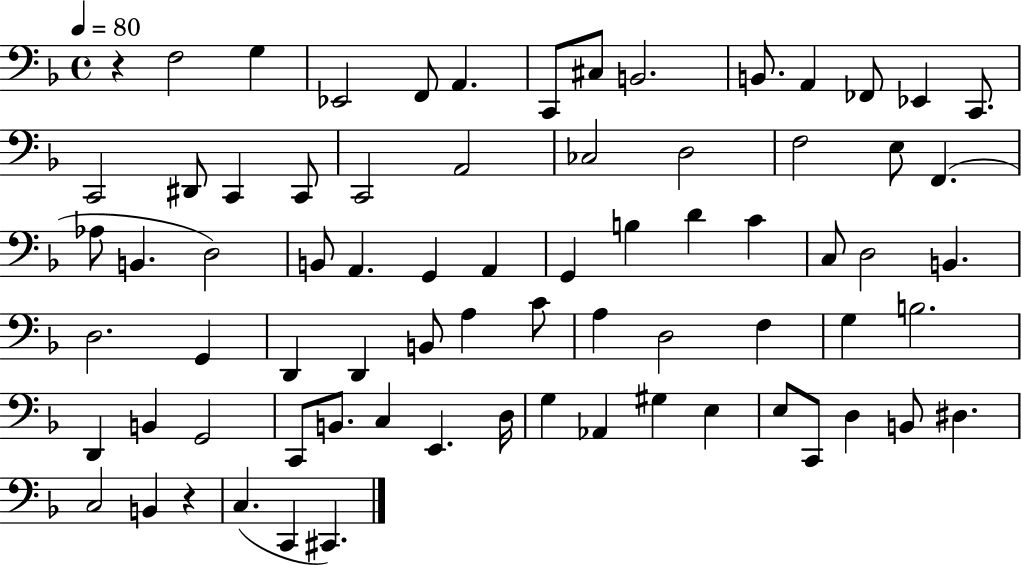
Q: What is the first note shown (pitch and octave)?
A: F3